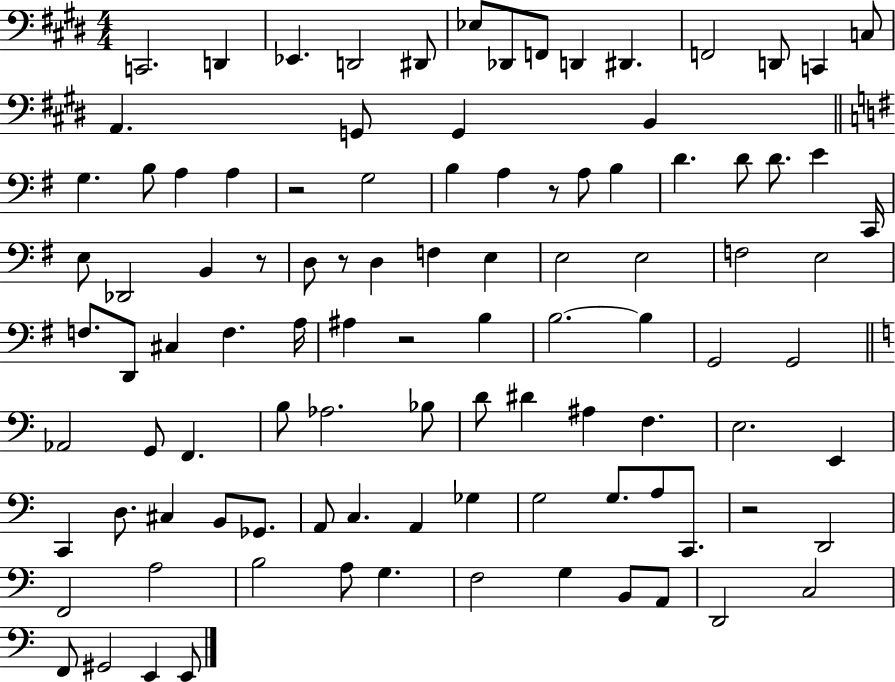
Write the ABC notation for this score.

X:1
T:
M:4/4
L:1/8
K:E clef=bass
=C,,6 =D,,2 | _E,,3 =D,,4 ^D,, | _E, _D,, =F,, =D,,2 ^D,,3 | =F,,4 =D,, =C,,2 =C, |
A,,3 =G,, =G,,2 B,,2 ||
K:G clef=bass
G,3 B, A,2 A,2 | z4 G,4 | B,2 A,2 z A, B,2 | D3 D D3/2 E2 C,,/2 |
E, _D,,4 B,,2 z | D, z D,2 =F,2 E,2 | E,4 E,4 | =F,4 E,4 |
=F,3/2 D,, ^C,2 =F,3 A,/2 | ^A,2 z4 B,2 | B,6- B,2 | G,,4 G,,4 ||
K:C clef=bass
_A,,4 G,, F,,3 | B, _A,6 _B, | D ^D2 ^A,2 F,3 | E,6 E,,2 |
C,,2 D,3/2 ^C,2 B,, _G,,3/2 | A,, C,3 A,,2 _G,2 | G,4 G,3/2 A, C,,3/2 | z4 D,,4 |
F,,4 A,4 | B,4 A, G,3 | F,4 G,2 B,, A,, | D,,4 C,4 |
F,, ^G,,4 E,,2 E,, |]